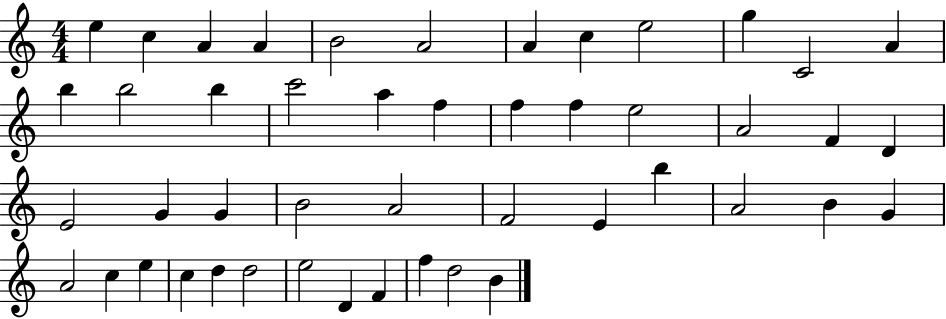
E5/q C5/q A4/q A4/q B4/h A4/h A4/q C5/q E5/h G5/q C4/h A4/q B5/q B5/h B5/q C6/h A5/q F5/q F5/q F5/q E5/h A4/h F4/q D4/q E4/h G4/q G4/q B4/h A4/h F4/h E4/q B5/q A4/h B4/q G4/q A4/h C5/q E5/q C5/q D5/q D5/h E5/h D4/q F4/q F5/q D5/h B4/q